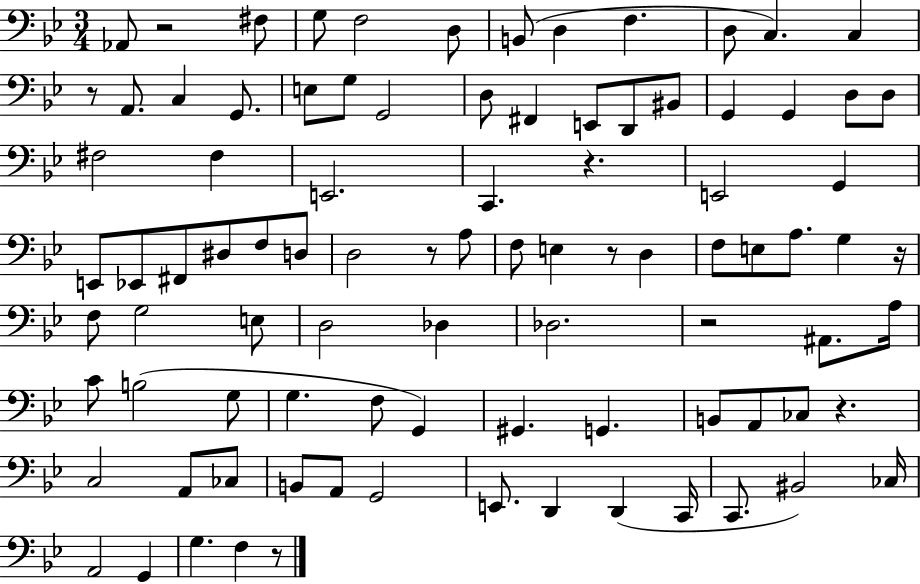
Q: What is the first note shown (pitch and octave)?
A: Ab2